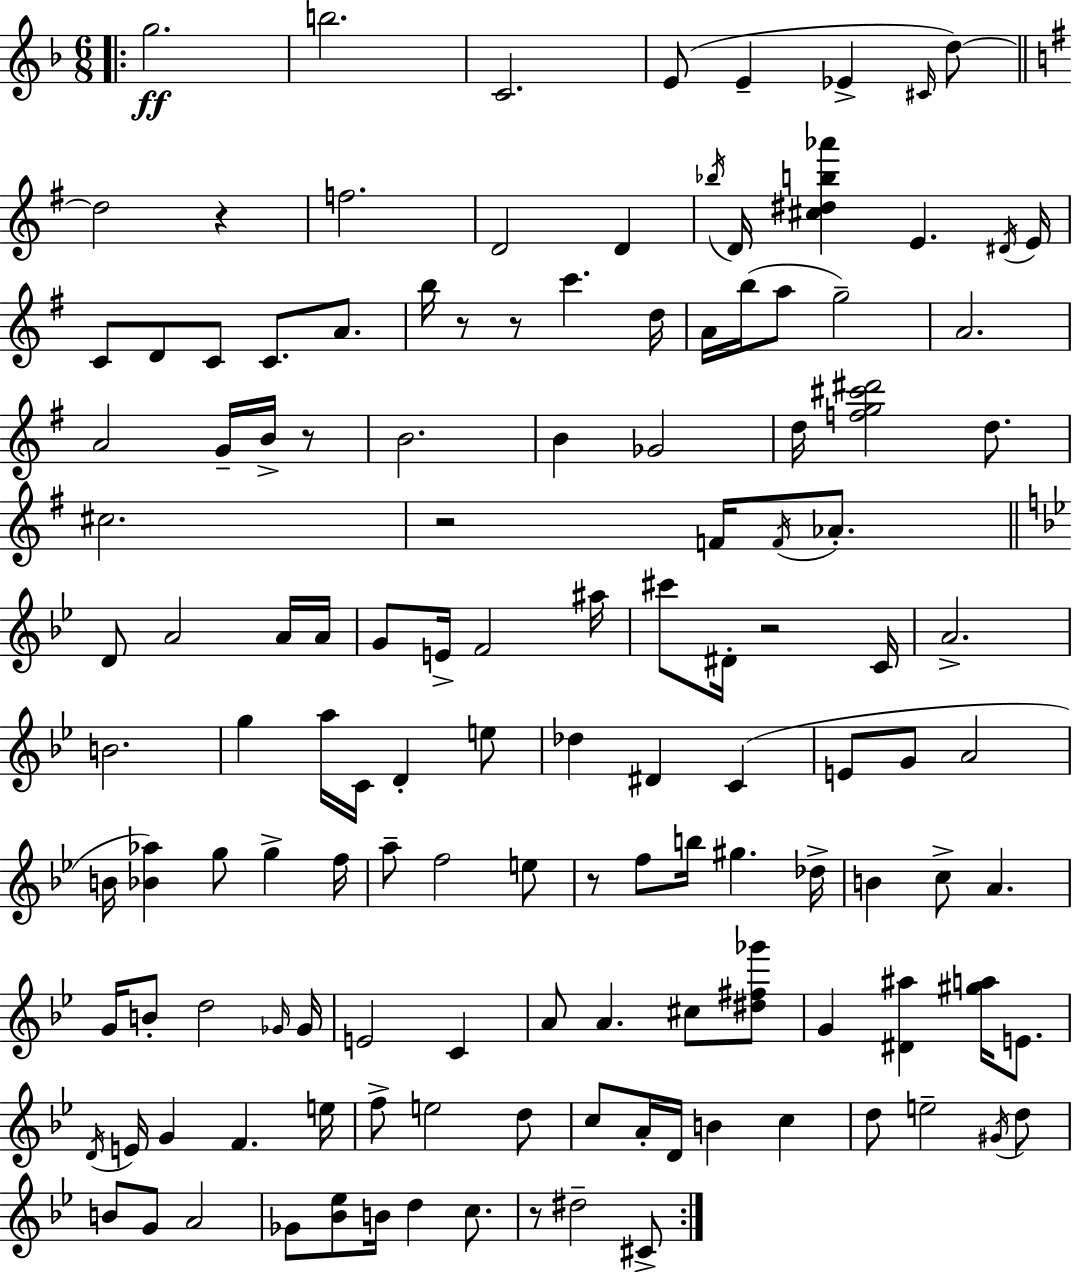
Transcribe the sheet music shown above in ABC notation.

X:1
T:
M:6/8
L:1/8
K:Dm
|: !ff!g6 | =b6 | C6 | (E !tenuto!E2 !accent!_E2 {^C/2} d-) ||
K:G
d4 z2 | =f6 | D4 D2 | {/_b/2} D/2 [^c^d=b_a']2 E3 {/^D/2} E/2 |
C D C C3/2 A3/2 | b/2 z z c'3 d/2 | A/2 (b/2 a !tenuto!g4) | A6 |
A4 !tenuto!G/2 !accent!B/2 z | B6 | B2 _G4 | d/2 [=fg^c'^d']4 =d3/2 |
^c6 | z4 =F/2 {/=F/2} ._A3/2 ||
K:Gm
D A4 A/2 A/2 | G !accent!=E/2 F4 ^a/2 | ^c' .^D/2 z4 =C/2 | !accent!A6 |
=B6 | g2 a/2 C/2 .D2 =e | _d2 ^D2 (C2 | =E G A4 |
=B/2 [_B_a]2) g !accent!g2 f/2 | !tenuto!a f4 =e | z f =b/2 ^g3 !accent!_d/2 | =B2 !accent!c A3 |
G/2 .=B d4 {_G/2} _G/2 | =E4 C2 | A A3 ^c [^d^f_g'] | G2 [^D^a]2 [^g=a]/2 =E3/2 |
{/D/2} =E/2 G2 F3 =e/2 | !accent!f =e4 d | c .A/2 D/2 =B2 c2 | d !tenuto!=e4 {/^G/2} d |
=B G A4 | _G [Be] =B/2 d2 c3/2 | z !tenuto!^d4 !accent!^C :|